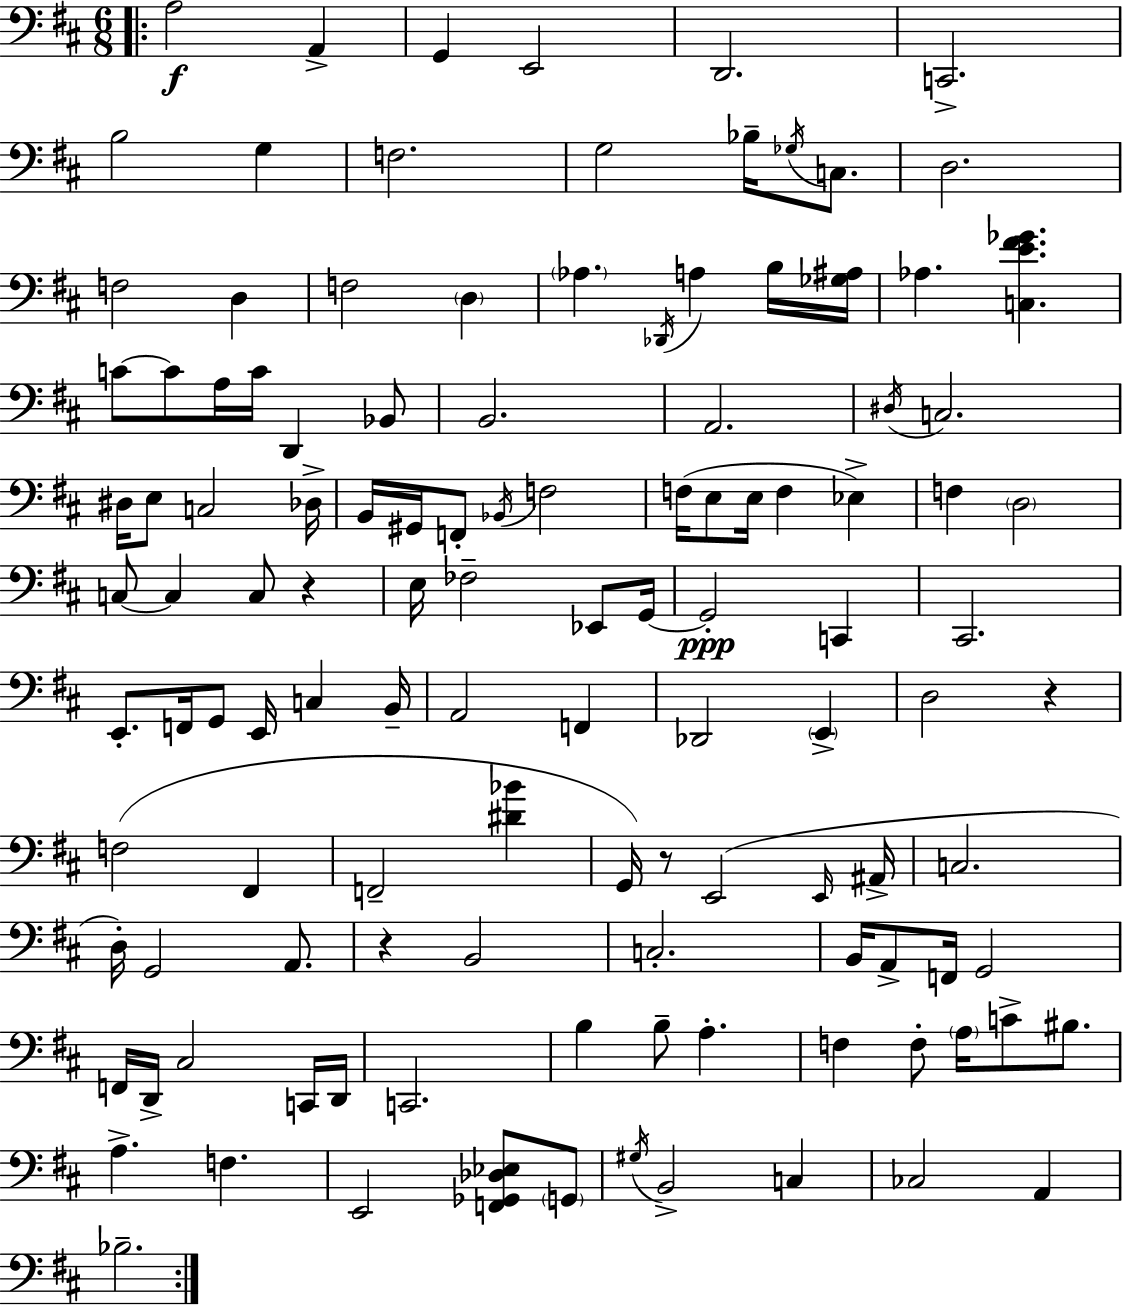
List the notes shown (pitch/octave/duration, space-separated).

A3/h A2/q G2/q E2/h D2/h. C2/h. B3/h G3/q F3/h. G3/h Bb3/s {Gb3/s} C3/e. D3/h. F3/h D3/q F3/h D3/q Ab3/q. {Db2/s} A3/q B3/s [Gb3,A#3]/s Ab3/q. [C3,E4,F#4,Gb4]/q. C4/e C4/e A3/s C4/s D2/q Bb2/e B2/h. A2/h. {D#3/s} C3/h. D#3/s E3/e C3/h Db3/s B2/s G#2/s F2/e {Bb2/s} F3/h F3/s E3/e E3/s F3/q Eb3/q F3/q D3/h C3/e C3/q C3/e R/q E3/s Fb3/h Eb2/e G2/s G2/h C2/q C#2/h. E2/e. F2/s G2/e E2/s C3/q B2/s A2/h F2/q Db2/h E2/q D3/h R/q F3/h F#2/q F2/h [D#4,Bb4]/q G2/s R/e E2/h {E2/s} A#2/s C3/h. D3/s G2/h A2/e. R/q B2/h C3/h. B2/s A2/e F2/s G2/h F2/s D2/s C#3/h C2/s D2/s C2/h. B3/q B3/e A3/q. F3/q F3/e A3/s C4/e B#3/e. A3/q. F3/q. E2/h [F2,Gb2,Db3,Eb3]/e G2/e {G#3/s} B2/h C3/q Cb3/h A2/q Bb3/h.